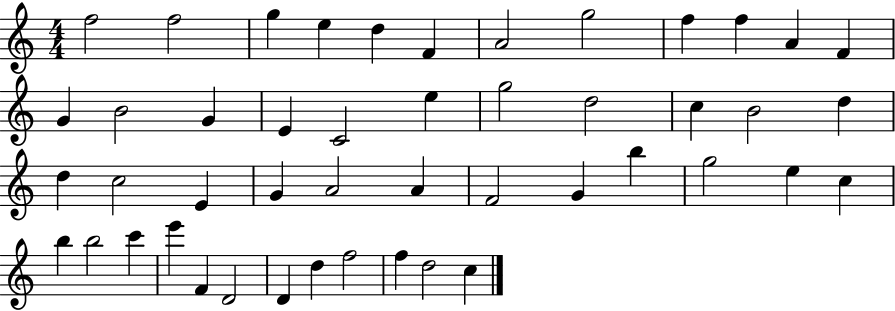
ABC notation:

X:1
T:
M:4/4
L:1/8
K:C
f4 f4 | g2 e2 d2 F2 | A4 g4 | f2 f2 A2 F2 |
G2 B4 G2 | E2 C4 e2 | g4 d4 | c2 B4 d2 |
d2 c4 E2 | G2 A4 A2 | F4 G2 b2 | g4 e2 c2 |
b2 b4 c'2 | e'2 F2 D4 | D2 d2 f4 | f2 d4 c2 |]